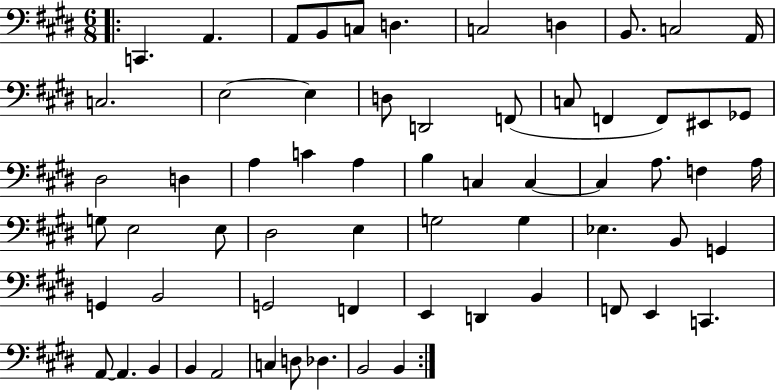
C2/q. A2/q. A2/e B2/e C3/e D3/q. C3/h D3/q B2/e. C3/h A2/s C3/h. E3/h E3/q D3/e D2/h F2/e C3/e F2/q F2/e E#2/e Gb2/e D#3/h D3/q A3/q C4/q A3/q B3/q C3/q C3/q C3/q A3/e. F3/q A3/s G3/e E3/h E3/e D#3/h E3/q G3/h G3/q Eb3/q. B2/e G2/q G2/q B2/h G2/h F2/q E2/q D2/q B2/q F2/e E2/q C2/q. A2/e A2/q. B2/q B2/q A2/h C3/q D3/e Db3/q. B2/h B2/q